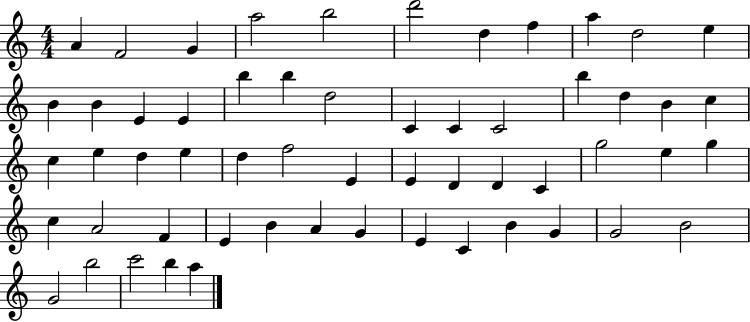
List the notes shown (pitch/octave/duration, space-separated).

A4/q F4/h G4/q A5/h B5/h D6/h D5/q F5/q A5/q D5/h E5/q B4/q B4/q E4/q E4/q B5/q B5/q D5/h C4/q C4/q C4/h B5/q D5/q B4/q C5/q C5/q E5/q D5/q E5/q D5/q F5/h E4/q E4/q D4/q D4/q C4/q G5/h E5/q G5/q C5/q A4/h F4/q E4/q B4/q A4/q G4/q E4/q C4/q B4/q G4/q G4/h B4/h G4/h B5/h C6/h B5/q A5/q